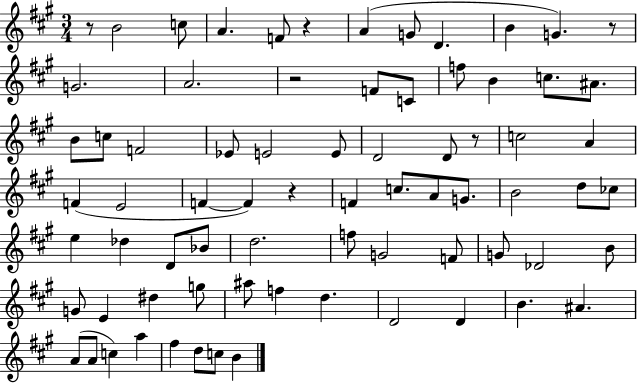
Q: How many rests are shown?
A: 6